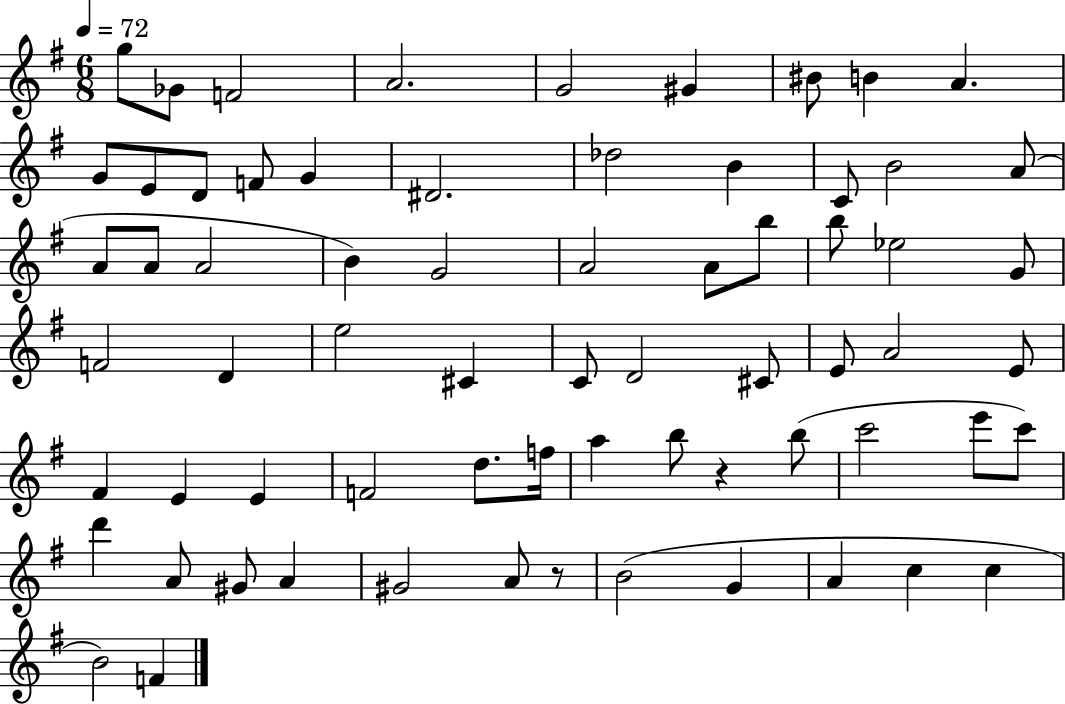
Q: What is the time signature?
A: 6/8